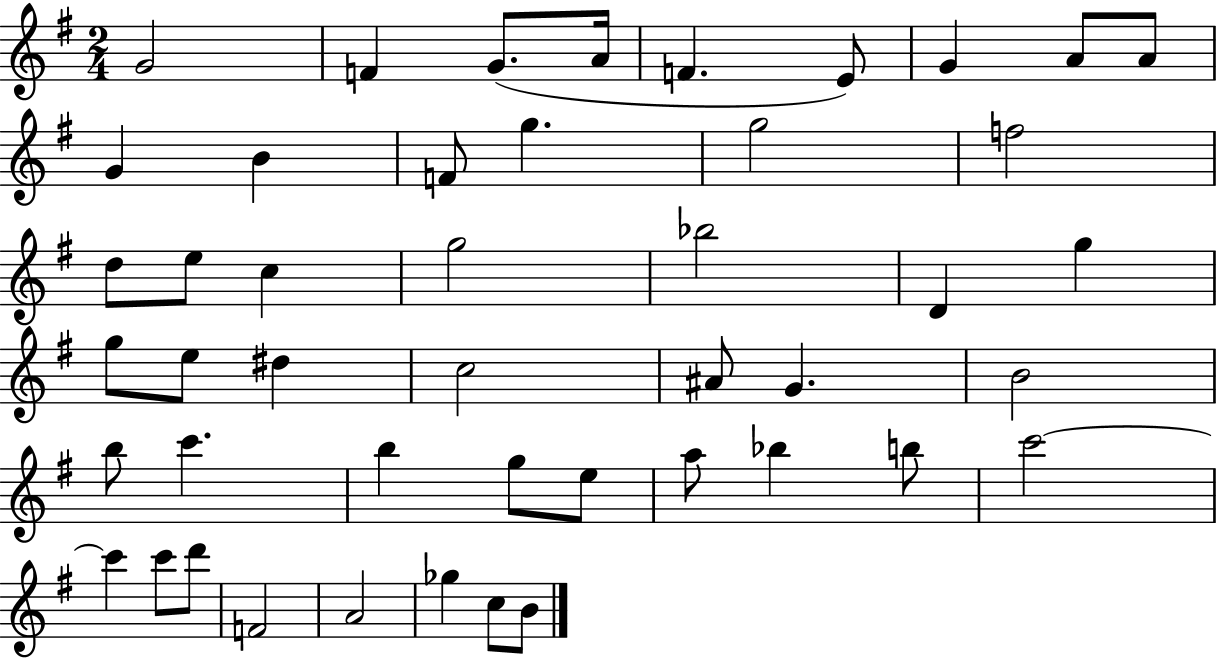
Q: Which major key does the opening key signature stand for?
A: G major